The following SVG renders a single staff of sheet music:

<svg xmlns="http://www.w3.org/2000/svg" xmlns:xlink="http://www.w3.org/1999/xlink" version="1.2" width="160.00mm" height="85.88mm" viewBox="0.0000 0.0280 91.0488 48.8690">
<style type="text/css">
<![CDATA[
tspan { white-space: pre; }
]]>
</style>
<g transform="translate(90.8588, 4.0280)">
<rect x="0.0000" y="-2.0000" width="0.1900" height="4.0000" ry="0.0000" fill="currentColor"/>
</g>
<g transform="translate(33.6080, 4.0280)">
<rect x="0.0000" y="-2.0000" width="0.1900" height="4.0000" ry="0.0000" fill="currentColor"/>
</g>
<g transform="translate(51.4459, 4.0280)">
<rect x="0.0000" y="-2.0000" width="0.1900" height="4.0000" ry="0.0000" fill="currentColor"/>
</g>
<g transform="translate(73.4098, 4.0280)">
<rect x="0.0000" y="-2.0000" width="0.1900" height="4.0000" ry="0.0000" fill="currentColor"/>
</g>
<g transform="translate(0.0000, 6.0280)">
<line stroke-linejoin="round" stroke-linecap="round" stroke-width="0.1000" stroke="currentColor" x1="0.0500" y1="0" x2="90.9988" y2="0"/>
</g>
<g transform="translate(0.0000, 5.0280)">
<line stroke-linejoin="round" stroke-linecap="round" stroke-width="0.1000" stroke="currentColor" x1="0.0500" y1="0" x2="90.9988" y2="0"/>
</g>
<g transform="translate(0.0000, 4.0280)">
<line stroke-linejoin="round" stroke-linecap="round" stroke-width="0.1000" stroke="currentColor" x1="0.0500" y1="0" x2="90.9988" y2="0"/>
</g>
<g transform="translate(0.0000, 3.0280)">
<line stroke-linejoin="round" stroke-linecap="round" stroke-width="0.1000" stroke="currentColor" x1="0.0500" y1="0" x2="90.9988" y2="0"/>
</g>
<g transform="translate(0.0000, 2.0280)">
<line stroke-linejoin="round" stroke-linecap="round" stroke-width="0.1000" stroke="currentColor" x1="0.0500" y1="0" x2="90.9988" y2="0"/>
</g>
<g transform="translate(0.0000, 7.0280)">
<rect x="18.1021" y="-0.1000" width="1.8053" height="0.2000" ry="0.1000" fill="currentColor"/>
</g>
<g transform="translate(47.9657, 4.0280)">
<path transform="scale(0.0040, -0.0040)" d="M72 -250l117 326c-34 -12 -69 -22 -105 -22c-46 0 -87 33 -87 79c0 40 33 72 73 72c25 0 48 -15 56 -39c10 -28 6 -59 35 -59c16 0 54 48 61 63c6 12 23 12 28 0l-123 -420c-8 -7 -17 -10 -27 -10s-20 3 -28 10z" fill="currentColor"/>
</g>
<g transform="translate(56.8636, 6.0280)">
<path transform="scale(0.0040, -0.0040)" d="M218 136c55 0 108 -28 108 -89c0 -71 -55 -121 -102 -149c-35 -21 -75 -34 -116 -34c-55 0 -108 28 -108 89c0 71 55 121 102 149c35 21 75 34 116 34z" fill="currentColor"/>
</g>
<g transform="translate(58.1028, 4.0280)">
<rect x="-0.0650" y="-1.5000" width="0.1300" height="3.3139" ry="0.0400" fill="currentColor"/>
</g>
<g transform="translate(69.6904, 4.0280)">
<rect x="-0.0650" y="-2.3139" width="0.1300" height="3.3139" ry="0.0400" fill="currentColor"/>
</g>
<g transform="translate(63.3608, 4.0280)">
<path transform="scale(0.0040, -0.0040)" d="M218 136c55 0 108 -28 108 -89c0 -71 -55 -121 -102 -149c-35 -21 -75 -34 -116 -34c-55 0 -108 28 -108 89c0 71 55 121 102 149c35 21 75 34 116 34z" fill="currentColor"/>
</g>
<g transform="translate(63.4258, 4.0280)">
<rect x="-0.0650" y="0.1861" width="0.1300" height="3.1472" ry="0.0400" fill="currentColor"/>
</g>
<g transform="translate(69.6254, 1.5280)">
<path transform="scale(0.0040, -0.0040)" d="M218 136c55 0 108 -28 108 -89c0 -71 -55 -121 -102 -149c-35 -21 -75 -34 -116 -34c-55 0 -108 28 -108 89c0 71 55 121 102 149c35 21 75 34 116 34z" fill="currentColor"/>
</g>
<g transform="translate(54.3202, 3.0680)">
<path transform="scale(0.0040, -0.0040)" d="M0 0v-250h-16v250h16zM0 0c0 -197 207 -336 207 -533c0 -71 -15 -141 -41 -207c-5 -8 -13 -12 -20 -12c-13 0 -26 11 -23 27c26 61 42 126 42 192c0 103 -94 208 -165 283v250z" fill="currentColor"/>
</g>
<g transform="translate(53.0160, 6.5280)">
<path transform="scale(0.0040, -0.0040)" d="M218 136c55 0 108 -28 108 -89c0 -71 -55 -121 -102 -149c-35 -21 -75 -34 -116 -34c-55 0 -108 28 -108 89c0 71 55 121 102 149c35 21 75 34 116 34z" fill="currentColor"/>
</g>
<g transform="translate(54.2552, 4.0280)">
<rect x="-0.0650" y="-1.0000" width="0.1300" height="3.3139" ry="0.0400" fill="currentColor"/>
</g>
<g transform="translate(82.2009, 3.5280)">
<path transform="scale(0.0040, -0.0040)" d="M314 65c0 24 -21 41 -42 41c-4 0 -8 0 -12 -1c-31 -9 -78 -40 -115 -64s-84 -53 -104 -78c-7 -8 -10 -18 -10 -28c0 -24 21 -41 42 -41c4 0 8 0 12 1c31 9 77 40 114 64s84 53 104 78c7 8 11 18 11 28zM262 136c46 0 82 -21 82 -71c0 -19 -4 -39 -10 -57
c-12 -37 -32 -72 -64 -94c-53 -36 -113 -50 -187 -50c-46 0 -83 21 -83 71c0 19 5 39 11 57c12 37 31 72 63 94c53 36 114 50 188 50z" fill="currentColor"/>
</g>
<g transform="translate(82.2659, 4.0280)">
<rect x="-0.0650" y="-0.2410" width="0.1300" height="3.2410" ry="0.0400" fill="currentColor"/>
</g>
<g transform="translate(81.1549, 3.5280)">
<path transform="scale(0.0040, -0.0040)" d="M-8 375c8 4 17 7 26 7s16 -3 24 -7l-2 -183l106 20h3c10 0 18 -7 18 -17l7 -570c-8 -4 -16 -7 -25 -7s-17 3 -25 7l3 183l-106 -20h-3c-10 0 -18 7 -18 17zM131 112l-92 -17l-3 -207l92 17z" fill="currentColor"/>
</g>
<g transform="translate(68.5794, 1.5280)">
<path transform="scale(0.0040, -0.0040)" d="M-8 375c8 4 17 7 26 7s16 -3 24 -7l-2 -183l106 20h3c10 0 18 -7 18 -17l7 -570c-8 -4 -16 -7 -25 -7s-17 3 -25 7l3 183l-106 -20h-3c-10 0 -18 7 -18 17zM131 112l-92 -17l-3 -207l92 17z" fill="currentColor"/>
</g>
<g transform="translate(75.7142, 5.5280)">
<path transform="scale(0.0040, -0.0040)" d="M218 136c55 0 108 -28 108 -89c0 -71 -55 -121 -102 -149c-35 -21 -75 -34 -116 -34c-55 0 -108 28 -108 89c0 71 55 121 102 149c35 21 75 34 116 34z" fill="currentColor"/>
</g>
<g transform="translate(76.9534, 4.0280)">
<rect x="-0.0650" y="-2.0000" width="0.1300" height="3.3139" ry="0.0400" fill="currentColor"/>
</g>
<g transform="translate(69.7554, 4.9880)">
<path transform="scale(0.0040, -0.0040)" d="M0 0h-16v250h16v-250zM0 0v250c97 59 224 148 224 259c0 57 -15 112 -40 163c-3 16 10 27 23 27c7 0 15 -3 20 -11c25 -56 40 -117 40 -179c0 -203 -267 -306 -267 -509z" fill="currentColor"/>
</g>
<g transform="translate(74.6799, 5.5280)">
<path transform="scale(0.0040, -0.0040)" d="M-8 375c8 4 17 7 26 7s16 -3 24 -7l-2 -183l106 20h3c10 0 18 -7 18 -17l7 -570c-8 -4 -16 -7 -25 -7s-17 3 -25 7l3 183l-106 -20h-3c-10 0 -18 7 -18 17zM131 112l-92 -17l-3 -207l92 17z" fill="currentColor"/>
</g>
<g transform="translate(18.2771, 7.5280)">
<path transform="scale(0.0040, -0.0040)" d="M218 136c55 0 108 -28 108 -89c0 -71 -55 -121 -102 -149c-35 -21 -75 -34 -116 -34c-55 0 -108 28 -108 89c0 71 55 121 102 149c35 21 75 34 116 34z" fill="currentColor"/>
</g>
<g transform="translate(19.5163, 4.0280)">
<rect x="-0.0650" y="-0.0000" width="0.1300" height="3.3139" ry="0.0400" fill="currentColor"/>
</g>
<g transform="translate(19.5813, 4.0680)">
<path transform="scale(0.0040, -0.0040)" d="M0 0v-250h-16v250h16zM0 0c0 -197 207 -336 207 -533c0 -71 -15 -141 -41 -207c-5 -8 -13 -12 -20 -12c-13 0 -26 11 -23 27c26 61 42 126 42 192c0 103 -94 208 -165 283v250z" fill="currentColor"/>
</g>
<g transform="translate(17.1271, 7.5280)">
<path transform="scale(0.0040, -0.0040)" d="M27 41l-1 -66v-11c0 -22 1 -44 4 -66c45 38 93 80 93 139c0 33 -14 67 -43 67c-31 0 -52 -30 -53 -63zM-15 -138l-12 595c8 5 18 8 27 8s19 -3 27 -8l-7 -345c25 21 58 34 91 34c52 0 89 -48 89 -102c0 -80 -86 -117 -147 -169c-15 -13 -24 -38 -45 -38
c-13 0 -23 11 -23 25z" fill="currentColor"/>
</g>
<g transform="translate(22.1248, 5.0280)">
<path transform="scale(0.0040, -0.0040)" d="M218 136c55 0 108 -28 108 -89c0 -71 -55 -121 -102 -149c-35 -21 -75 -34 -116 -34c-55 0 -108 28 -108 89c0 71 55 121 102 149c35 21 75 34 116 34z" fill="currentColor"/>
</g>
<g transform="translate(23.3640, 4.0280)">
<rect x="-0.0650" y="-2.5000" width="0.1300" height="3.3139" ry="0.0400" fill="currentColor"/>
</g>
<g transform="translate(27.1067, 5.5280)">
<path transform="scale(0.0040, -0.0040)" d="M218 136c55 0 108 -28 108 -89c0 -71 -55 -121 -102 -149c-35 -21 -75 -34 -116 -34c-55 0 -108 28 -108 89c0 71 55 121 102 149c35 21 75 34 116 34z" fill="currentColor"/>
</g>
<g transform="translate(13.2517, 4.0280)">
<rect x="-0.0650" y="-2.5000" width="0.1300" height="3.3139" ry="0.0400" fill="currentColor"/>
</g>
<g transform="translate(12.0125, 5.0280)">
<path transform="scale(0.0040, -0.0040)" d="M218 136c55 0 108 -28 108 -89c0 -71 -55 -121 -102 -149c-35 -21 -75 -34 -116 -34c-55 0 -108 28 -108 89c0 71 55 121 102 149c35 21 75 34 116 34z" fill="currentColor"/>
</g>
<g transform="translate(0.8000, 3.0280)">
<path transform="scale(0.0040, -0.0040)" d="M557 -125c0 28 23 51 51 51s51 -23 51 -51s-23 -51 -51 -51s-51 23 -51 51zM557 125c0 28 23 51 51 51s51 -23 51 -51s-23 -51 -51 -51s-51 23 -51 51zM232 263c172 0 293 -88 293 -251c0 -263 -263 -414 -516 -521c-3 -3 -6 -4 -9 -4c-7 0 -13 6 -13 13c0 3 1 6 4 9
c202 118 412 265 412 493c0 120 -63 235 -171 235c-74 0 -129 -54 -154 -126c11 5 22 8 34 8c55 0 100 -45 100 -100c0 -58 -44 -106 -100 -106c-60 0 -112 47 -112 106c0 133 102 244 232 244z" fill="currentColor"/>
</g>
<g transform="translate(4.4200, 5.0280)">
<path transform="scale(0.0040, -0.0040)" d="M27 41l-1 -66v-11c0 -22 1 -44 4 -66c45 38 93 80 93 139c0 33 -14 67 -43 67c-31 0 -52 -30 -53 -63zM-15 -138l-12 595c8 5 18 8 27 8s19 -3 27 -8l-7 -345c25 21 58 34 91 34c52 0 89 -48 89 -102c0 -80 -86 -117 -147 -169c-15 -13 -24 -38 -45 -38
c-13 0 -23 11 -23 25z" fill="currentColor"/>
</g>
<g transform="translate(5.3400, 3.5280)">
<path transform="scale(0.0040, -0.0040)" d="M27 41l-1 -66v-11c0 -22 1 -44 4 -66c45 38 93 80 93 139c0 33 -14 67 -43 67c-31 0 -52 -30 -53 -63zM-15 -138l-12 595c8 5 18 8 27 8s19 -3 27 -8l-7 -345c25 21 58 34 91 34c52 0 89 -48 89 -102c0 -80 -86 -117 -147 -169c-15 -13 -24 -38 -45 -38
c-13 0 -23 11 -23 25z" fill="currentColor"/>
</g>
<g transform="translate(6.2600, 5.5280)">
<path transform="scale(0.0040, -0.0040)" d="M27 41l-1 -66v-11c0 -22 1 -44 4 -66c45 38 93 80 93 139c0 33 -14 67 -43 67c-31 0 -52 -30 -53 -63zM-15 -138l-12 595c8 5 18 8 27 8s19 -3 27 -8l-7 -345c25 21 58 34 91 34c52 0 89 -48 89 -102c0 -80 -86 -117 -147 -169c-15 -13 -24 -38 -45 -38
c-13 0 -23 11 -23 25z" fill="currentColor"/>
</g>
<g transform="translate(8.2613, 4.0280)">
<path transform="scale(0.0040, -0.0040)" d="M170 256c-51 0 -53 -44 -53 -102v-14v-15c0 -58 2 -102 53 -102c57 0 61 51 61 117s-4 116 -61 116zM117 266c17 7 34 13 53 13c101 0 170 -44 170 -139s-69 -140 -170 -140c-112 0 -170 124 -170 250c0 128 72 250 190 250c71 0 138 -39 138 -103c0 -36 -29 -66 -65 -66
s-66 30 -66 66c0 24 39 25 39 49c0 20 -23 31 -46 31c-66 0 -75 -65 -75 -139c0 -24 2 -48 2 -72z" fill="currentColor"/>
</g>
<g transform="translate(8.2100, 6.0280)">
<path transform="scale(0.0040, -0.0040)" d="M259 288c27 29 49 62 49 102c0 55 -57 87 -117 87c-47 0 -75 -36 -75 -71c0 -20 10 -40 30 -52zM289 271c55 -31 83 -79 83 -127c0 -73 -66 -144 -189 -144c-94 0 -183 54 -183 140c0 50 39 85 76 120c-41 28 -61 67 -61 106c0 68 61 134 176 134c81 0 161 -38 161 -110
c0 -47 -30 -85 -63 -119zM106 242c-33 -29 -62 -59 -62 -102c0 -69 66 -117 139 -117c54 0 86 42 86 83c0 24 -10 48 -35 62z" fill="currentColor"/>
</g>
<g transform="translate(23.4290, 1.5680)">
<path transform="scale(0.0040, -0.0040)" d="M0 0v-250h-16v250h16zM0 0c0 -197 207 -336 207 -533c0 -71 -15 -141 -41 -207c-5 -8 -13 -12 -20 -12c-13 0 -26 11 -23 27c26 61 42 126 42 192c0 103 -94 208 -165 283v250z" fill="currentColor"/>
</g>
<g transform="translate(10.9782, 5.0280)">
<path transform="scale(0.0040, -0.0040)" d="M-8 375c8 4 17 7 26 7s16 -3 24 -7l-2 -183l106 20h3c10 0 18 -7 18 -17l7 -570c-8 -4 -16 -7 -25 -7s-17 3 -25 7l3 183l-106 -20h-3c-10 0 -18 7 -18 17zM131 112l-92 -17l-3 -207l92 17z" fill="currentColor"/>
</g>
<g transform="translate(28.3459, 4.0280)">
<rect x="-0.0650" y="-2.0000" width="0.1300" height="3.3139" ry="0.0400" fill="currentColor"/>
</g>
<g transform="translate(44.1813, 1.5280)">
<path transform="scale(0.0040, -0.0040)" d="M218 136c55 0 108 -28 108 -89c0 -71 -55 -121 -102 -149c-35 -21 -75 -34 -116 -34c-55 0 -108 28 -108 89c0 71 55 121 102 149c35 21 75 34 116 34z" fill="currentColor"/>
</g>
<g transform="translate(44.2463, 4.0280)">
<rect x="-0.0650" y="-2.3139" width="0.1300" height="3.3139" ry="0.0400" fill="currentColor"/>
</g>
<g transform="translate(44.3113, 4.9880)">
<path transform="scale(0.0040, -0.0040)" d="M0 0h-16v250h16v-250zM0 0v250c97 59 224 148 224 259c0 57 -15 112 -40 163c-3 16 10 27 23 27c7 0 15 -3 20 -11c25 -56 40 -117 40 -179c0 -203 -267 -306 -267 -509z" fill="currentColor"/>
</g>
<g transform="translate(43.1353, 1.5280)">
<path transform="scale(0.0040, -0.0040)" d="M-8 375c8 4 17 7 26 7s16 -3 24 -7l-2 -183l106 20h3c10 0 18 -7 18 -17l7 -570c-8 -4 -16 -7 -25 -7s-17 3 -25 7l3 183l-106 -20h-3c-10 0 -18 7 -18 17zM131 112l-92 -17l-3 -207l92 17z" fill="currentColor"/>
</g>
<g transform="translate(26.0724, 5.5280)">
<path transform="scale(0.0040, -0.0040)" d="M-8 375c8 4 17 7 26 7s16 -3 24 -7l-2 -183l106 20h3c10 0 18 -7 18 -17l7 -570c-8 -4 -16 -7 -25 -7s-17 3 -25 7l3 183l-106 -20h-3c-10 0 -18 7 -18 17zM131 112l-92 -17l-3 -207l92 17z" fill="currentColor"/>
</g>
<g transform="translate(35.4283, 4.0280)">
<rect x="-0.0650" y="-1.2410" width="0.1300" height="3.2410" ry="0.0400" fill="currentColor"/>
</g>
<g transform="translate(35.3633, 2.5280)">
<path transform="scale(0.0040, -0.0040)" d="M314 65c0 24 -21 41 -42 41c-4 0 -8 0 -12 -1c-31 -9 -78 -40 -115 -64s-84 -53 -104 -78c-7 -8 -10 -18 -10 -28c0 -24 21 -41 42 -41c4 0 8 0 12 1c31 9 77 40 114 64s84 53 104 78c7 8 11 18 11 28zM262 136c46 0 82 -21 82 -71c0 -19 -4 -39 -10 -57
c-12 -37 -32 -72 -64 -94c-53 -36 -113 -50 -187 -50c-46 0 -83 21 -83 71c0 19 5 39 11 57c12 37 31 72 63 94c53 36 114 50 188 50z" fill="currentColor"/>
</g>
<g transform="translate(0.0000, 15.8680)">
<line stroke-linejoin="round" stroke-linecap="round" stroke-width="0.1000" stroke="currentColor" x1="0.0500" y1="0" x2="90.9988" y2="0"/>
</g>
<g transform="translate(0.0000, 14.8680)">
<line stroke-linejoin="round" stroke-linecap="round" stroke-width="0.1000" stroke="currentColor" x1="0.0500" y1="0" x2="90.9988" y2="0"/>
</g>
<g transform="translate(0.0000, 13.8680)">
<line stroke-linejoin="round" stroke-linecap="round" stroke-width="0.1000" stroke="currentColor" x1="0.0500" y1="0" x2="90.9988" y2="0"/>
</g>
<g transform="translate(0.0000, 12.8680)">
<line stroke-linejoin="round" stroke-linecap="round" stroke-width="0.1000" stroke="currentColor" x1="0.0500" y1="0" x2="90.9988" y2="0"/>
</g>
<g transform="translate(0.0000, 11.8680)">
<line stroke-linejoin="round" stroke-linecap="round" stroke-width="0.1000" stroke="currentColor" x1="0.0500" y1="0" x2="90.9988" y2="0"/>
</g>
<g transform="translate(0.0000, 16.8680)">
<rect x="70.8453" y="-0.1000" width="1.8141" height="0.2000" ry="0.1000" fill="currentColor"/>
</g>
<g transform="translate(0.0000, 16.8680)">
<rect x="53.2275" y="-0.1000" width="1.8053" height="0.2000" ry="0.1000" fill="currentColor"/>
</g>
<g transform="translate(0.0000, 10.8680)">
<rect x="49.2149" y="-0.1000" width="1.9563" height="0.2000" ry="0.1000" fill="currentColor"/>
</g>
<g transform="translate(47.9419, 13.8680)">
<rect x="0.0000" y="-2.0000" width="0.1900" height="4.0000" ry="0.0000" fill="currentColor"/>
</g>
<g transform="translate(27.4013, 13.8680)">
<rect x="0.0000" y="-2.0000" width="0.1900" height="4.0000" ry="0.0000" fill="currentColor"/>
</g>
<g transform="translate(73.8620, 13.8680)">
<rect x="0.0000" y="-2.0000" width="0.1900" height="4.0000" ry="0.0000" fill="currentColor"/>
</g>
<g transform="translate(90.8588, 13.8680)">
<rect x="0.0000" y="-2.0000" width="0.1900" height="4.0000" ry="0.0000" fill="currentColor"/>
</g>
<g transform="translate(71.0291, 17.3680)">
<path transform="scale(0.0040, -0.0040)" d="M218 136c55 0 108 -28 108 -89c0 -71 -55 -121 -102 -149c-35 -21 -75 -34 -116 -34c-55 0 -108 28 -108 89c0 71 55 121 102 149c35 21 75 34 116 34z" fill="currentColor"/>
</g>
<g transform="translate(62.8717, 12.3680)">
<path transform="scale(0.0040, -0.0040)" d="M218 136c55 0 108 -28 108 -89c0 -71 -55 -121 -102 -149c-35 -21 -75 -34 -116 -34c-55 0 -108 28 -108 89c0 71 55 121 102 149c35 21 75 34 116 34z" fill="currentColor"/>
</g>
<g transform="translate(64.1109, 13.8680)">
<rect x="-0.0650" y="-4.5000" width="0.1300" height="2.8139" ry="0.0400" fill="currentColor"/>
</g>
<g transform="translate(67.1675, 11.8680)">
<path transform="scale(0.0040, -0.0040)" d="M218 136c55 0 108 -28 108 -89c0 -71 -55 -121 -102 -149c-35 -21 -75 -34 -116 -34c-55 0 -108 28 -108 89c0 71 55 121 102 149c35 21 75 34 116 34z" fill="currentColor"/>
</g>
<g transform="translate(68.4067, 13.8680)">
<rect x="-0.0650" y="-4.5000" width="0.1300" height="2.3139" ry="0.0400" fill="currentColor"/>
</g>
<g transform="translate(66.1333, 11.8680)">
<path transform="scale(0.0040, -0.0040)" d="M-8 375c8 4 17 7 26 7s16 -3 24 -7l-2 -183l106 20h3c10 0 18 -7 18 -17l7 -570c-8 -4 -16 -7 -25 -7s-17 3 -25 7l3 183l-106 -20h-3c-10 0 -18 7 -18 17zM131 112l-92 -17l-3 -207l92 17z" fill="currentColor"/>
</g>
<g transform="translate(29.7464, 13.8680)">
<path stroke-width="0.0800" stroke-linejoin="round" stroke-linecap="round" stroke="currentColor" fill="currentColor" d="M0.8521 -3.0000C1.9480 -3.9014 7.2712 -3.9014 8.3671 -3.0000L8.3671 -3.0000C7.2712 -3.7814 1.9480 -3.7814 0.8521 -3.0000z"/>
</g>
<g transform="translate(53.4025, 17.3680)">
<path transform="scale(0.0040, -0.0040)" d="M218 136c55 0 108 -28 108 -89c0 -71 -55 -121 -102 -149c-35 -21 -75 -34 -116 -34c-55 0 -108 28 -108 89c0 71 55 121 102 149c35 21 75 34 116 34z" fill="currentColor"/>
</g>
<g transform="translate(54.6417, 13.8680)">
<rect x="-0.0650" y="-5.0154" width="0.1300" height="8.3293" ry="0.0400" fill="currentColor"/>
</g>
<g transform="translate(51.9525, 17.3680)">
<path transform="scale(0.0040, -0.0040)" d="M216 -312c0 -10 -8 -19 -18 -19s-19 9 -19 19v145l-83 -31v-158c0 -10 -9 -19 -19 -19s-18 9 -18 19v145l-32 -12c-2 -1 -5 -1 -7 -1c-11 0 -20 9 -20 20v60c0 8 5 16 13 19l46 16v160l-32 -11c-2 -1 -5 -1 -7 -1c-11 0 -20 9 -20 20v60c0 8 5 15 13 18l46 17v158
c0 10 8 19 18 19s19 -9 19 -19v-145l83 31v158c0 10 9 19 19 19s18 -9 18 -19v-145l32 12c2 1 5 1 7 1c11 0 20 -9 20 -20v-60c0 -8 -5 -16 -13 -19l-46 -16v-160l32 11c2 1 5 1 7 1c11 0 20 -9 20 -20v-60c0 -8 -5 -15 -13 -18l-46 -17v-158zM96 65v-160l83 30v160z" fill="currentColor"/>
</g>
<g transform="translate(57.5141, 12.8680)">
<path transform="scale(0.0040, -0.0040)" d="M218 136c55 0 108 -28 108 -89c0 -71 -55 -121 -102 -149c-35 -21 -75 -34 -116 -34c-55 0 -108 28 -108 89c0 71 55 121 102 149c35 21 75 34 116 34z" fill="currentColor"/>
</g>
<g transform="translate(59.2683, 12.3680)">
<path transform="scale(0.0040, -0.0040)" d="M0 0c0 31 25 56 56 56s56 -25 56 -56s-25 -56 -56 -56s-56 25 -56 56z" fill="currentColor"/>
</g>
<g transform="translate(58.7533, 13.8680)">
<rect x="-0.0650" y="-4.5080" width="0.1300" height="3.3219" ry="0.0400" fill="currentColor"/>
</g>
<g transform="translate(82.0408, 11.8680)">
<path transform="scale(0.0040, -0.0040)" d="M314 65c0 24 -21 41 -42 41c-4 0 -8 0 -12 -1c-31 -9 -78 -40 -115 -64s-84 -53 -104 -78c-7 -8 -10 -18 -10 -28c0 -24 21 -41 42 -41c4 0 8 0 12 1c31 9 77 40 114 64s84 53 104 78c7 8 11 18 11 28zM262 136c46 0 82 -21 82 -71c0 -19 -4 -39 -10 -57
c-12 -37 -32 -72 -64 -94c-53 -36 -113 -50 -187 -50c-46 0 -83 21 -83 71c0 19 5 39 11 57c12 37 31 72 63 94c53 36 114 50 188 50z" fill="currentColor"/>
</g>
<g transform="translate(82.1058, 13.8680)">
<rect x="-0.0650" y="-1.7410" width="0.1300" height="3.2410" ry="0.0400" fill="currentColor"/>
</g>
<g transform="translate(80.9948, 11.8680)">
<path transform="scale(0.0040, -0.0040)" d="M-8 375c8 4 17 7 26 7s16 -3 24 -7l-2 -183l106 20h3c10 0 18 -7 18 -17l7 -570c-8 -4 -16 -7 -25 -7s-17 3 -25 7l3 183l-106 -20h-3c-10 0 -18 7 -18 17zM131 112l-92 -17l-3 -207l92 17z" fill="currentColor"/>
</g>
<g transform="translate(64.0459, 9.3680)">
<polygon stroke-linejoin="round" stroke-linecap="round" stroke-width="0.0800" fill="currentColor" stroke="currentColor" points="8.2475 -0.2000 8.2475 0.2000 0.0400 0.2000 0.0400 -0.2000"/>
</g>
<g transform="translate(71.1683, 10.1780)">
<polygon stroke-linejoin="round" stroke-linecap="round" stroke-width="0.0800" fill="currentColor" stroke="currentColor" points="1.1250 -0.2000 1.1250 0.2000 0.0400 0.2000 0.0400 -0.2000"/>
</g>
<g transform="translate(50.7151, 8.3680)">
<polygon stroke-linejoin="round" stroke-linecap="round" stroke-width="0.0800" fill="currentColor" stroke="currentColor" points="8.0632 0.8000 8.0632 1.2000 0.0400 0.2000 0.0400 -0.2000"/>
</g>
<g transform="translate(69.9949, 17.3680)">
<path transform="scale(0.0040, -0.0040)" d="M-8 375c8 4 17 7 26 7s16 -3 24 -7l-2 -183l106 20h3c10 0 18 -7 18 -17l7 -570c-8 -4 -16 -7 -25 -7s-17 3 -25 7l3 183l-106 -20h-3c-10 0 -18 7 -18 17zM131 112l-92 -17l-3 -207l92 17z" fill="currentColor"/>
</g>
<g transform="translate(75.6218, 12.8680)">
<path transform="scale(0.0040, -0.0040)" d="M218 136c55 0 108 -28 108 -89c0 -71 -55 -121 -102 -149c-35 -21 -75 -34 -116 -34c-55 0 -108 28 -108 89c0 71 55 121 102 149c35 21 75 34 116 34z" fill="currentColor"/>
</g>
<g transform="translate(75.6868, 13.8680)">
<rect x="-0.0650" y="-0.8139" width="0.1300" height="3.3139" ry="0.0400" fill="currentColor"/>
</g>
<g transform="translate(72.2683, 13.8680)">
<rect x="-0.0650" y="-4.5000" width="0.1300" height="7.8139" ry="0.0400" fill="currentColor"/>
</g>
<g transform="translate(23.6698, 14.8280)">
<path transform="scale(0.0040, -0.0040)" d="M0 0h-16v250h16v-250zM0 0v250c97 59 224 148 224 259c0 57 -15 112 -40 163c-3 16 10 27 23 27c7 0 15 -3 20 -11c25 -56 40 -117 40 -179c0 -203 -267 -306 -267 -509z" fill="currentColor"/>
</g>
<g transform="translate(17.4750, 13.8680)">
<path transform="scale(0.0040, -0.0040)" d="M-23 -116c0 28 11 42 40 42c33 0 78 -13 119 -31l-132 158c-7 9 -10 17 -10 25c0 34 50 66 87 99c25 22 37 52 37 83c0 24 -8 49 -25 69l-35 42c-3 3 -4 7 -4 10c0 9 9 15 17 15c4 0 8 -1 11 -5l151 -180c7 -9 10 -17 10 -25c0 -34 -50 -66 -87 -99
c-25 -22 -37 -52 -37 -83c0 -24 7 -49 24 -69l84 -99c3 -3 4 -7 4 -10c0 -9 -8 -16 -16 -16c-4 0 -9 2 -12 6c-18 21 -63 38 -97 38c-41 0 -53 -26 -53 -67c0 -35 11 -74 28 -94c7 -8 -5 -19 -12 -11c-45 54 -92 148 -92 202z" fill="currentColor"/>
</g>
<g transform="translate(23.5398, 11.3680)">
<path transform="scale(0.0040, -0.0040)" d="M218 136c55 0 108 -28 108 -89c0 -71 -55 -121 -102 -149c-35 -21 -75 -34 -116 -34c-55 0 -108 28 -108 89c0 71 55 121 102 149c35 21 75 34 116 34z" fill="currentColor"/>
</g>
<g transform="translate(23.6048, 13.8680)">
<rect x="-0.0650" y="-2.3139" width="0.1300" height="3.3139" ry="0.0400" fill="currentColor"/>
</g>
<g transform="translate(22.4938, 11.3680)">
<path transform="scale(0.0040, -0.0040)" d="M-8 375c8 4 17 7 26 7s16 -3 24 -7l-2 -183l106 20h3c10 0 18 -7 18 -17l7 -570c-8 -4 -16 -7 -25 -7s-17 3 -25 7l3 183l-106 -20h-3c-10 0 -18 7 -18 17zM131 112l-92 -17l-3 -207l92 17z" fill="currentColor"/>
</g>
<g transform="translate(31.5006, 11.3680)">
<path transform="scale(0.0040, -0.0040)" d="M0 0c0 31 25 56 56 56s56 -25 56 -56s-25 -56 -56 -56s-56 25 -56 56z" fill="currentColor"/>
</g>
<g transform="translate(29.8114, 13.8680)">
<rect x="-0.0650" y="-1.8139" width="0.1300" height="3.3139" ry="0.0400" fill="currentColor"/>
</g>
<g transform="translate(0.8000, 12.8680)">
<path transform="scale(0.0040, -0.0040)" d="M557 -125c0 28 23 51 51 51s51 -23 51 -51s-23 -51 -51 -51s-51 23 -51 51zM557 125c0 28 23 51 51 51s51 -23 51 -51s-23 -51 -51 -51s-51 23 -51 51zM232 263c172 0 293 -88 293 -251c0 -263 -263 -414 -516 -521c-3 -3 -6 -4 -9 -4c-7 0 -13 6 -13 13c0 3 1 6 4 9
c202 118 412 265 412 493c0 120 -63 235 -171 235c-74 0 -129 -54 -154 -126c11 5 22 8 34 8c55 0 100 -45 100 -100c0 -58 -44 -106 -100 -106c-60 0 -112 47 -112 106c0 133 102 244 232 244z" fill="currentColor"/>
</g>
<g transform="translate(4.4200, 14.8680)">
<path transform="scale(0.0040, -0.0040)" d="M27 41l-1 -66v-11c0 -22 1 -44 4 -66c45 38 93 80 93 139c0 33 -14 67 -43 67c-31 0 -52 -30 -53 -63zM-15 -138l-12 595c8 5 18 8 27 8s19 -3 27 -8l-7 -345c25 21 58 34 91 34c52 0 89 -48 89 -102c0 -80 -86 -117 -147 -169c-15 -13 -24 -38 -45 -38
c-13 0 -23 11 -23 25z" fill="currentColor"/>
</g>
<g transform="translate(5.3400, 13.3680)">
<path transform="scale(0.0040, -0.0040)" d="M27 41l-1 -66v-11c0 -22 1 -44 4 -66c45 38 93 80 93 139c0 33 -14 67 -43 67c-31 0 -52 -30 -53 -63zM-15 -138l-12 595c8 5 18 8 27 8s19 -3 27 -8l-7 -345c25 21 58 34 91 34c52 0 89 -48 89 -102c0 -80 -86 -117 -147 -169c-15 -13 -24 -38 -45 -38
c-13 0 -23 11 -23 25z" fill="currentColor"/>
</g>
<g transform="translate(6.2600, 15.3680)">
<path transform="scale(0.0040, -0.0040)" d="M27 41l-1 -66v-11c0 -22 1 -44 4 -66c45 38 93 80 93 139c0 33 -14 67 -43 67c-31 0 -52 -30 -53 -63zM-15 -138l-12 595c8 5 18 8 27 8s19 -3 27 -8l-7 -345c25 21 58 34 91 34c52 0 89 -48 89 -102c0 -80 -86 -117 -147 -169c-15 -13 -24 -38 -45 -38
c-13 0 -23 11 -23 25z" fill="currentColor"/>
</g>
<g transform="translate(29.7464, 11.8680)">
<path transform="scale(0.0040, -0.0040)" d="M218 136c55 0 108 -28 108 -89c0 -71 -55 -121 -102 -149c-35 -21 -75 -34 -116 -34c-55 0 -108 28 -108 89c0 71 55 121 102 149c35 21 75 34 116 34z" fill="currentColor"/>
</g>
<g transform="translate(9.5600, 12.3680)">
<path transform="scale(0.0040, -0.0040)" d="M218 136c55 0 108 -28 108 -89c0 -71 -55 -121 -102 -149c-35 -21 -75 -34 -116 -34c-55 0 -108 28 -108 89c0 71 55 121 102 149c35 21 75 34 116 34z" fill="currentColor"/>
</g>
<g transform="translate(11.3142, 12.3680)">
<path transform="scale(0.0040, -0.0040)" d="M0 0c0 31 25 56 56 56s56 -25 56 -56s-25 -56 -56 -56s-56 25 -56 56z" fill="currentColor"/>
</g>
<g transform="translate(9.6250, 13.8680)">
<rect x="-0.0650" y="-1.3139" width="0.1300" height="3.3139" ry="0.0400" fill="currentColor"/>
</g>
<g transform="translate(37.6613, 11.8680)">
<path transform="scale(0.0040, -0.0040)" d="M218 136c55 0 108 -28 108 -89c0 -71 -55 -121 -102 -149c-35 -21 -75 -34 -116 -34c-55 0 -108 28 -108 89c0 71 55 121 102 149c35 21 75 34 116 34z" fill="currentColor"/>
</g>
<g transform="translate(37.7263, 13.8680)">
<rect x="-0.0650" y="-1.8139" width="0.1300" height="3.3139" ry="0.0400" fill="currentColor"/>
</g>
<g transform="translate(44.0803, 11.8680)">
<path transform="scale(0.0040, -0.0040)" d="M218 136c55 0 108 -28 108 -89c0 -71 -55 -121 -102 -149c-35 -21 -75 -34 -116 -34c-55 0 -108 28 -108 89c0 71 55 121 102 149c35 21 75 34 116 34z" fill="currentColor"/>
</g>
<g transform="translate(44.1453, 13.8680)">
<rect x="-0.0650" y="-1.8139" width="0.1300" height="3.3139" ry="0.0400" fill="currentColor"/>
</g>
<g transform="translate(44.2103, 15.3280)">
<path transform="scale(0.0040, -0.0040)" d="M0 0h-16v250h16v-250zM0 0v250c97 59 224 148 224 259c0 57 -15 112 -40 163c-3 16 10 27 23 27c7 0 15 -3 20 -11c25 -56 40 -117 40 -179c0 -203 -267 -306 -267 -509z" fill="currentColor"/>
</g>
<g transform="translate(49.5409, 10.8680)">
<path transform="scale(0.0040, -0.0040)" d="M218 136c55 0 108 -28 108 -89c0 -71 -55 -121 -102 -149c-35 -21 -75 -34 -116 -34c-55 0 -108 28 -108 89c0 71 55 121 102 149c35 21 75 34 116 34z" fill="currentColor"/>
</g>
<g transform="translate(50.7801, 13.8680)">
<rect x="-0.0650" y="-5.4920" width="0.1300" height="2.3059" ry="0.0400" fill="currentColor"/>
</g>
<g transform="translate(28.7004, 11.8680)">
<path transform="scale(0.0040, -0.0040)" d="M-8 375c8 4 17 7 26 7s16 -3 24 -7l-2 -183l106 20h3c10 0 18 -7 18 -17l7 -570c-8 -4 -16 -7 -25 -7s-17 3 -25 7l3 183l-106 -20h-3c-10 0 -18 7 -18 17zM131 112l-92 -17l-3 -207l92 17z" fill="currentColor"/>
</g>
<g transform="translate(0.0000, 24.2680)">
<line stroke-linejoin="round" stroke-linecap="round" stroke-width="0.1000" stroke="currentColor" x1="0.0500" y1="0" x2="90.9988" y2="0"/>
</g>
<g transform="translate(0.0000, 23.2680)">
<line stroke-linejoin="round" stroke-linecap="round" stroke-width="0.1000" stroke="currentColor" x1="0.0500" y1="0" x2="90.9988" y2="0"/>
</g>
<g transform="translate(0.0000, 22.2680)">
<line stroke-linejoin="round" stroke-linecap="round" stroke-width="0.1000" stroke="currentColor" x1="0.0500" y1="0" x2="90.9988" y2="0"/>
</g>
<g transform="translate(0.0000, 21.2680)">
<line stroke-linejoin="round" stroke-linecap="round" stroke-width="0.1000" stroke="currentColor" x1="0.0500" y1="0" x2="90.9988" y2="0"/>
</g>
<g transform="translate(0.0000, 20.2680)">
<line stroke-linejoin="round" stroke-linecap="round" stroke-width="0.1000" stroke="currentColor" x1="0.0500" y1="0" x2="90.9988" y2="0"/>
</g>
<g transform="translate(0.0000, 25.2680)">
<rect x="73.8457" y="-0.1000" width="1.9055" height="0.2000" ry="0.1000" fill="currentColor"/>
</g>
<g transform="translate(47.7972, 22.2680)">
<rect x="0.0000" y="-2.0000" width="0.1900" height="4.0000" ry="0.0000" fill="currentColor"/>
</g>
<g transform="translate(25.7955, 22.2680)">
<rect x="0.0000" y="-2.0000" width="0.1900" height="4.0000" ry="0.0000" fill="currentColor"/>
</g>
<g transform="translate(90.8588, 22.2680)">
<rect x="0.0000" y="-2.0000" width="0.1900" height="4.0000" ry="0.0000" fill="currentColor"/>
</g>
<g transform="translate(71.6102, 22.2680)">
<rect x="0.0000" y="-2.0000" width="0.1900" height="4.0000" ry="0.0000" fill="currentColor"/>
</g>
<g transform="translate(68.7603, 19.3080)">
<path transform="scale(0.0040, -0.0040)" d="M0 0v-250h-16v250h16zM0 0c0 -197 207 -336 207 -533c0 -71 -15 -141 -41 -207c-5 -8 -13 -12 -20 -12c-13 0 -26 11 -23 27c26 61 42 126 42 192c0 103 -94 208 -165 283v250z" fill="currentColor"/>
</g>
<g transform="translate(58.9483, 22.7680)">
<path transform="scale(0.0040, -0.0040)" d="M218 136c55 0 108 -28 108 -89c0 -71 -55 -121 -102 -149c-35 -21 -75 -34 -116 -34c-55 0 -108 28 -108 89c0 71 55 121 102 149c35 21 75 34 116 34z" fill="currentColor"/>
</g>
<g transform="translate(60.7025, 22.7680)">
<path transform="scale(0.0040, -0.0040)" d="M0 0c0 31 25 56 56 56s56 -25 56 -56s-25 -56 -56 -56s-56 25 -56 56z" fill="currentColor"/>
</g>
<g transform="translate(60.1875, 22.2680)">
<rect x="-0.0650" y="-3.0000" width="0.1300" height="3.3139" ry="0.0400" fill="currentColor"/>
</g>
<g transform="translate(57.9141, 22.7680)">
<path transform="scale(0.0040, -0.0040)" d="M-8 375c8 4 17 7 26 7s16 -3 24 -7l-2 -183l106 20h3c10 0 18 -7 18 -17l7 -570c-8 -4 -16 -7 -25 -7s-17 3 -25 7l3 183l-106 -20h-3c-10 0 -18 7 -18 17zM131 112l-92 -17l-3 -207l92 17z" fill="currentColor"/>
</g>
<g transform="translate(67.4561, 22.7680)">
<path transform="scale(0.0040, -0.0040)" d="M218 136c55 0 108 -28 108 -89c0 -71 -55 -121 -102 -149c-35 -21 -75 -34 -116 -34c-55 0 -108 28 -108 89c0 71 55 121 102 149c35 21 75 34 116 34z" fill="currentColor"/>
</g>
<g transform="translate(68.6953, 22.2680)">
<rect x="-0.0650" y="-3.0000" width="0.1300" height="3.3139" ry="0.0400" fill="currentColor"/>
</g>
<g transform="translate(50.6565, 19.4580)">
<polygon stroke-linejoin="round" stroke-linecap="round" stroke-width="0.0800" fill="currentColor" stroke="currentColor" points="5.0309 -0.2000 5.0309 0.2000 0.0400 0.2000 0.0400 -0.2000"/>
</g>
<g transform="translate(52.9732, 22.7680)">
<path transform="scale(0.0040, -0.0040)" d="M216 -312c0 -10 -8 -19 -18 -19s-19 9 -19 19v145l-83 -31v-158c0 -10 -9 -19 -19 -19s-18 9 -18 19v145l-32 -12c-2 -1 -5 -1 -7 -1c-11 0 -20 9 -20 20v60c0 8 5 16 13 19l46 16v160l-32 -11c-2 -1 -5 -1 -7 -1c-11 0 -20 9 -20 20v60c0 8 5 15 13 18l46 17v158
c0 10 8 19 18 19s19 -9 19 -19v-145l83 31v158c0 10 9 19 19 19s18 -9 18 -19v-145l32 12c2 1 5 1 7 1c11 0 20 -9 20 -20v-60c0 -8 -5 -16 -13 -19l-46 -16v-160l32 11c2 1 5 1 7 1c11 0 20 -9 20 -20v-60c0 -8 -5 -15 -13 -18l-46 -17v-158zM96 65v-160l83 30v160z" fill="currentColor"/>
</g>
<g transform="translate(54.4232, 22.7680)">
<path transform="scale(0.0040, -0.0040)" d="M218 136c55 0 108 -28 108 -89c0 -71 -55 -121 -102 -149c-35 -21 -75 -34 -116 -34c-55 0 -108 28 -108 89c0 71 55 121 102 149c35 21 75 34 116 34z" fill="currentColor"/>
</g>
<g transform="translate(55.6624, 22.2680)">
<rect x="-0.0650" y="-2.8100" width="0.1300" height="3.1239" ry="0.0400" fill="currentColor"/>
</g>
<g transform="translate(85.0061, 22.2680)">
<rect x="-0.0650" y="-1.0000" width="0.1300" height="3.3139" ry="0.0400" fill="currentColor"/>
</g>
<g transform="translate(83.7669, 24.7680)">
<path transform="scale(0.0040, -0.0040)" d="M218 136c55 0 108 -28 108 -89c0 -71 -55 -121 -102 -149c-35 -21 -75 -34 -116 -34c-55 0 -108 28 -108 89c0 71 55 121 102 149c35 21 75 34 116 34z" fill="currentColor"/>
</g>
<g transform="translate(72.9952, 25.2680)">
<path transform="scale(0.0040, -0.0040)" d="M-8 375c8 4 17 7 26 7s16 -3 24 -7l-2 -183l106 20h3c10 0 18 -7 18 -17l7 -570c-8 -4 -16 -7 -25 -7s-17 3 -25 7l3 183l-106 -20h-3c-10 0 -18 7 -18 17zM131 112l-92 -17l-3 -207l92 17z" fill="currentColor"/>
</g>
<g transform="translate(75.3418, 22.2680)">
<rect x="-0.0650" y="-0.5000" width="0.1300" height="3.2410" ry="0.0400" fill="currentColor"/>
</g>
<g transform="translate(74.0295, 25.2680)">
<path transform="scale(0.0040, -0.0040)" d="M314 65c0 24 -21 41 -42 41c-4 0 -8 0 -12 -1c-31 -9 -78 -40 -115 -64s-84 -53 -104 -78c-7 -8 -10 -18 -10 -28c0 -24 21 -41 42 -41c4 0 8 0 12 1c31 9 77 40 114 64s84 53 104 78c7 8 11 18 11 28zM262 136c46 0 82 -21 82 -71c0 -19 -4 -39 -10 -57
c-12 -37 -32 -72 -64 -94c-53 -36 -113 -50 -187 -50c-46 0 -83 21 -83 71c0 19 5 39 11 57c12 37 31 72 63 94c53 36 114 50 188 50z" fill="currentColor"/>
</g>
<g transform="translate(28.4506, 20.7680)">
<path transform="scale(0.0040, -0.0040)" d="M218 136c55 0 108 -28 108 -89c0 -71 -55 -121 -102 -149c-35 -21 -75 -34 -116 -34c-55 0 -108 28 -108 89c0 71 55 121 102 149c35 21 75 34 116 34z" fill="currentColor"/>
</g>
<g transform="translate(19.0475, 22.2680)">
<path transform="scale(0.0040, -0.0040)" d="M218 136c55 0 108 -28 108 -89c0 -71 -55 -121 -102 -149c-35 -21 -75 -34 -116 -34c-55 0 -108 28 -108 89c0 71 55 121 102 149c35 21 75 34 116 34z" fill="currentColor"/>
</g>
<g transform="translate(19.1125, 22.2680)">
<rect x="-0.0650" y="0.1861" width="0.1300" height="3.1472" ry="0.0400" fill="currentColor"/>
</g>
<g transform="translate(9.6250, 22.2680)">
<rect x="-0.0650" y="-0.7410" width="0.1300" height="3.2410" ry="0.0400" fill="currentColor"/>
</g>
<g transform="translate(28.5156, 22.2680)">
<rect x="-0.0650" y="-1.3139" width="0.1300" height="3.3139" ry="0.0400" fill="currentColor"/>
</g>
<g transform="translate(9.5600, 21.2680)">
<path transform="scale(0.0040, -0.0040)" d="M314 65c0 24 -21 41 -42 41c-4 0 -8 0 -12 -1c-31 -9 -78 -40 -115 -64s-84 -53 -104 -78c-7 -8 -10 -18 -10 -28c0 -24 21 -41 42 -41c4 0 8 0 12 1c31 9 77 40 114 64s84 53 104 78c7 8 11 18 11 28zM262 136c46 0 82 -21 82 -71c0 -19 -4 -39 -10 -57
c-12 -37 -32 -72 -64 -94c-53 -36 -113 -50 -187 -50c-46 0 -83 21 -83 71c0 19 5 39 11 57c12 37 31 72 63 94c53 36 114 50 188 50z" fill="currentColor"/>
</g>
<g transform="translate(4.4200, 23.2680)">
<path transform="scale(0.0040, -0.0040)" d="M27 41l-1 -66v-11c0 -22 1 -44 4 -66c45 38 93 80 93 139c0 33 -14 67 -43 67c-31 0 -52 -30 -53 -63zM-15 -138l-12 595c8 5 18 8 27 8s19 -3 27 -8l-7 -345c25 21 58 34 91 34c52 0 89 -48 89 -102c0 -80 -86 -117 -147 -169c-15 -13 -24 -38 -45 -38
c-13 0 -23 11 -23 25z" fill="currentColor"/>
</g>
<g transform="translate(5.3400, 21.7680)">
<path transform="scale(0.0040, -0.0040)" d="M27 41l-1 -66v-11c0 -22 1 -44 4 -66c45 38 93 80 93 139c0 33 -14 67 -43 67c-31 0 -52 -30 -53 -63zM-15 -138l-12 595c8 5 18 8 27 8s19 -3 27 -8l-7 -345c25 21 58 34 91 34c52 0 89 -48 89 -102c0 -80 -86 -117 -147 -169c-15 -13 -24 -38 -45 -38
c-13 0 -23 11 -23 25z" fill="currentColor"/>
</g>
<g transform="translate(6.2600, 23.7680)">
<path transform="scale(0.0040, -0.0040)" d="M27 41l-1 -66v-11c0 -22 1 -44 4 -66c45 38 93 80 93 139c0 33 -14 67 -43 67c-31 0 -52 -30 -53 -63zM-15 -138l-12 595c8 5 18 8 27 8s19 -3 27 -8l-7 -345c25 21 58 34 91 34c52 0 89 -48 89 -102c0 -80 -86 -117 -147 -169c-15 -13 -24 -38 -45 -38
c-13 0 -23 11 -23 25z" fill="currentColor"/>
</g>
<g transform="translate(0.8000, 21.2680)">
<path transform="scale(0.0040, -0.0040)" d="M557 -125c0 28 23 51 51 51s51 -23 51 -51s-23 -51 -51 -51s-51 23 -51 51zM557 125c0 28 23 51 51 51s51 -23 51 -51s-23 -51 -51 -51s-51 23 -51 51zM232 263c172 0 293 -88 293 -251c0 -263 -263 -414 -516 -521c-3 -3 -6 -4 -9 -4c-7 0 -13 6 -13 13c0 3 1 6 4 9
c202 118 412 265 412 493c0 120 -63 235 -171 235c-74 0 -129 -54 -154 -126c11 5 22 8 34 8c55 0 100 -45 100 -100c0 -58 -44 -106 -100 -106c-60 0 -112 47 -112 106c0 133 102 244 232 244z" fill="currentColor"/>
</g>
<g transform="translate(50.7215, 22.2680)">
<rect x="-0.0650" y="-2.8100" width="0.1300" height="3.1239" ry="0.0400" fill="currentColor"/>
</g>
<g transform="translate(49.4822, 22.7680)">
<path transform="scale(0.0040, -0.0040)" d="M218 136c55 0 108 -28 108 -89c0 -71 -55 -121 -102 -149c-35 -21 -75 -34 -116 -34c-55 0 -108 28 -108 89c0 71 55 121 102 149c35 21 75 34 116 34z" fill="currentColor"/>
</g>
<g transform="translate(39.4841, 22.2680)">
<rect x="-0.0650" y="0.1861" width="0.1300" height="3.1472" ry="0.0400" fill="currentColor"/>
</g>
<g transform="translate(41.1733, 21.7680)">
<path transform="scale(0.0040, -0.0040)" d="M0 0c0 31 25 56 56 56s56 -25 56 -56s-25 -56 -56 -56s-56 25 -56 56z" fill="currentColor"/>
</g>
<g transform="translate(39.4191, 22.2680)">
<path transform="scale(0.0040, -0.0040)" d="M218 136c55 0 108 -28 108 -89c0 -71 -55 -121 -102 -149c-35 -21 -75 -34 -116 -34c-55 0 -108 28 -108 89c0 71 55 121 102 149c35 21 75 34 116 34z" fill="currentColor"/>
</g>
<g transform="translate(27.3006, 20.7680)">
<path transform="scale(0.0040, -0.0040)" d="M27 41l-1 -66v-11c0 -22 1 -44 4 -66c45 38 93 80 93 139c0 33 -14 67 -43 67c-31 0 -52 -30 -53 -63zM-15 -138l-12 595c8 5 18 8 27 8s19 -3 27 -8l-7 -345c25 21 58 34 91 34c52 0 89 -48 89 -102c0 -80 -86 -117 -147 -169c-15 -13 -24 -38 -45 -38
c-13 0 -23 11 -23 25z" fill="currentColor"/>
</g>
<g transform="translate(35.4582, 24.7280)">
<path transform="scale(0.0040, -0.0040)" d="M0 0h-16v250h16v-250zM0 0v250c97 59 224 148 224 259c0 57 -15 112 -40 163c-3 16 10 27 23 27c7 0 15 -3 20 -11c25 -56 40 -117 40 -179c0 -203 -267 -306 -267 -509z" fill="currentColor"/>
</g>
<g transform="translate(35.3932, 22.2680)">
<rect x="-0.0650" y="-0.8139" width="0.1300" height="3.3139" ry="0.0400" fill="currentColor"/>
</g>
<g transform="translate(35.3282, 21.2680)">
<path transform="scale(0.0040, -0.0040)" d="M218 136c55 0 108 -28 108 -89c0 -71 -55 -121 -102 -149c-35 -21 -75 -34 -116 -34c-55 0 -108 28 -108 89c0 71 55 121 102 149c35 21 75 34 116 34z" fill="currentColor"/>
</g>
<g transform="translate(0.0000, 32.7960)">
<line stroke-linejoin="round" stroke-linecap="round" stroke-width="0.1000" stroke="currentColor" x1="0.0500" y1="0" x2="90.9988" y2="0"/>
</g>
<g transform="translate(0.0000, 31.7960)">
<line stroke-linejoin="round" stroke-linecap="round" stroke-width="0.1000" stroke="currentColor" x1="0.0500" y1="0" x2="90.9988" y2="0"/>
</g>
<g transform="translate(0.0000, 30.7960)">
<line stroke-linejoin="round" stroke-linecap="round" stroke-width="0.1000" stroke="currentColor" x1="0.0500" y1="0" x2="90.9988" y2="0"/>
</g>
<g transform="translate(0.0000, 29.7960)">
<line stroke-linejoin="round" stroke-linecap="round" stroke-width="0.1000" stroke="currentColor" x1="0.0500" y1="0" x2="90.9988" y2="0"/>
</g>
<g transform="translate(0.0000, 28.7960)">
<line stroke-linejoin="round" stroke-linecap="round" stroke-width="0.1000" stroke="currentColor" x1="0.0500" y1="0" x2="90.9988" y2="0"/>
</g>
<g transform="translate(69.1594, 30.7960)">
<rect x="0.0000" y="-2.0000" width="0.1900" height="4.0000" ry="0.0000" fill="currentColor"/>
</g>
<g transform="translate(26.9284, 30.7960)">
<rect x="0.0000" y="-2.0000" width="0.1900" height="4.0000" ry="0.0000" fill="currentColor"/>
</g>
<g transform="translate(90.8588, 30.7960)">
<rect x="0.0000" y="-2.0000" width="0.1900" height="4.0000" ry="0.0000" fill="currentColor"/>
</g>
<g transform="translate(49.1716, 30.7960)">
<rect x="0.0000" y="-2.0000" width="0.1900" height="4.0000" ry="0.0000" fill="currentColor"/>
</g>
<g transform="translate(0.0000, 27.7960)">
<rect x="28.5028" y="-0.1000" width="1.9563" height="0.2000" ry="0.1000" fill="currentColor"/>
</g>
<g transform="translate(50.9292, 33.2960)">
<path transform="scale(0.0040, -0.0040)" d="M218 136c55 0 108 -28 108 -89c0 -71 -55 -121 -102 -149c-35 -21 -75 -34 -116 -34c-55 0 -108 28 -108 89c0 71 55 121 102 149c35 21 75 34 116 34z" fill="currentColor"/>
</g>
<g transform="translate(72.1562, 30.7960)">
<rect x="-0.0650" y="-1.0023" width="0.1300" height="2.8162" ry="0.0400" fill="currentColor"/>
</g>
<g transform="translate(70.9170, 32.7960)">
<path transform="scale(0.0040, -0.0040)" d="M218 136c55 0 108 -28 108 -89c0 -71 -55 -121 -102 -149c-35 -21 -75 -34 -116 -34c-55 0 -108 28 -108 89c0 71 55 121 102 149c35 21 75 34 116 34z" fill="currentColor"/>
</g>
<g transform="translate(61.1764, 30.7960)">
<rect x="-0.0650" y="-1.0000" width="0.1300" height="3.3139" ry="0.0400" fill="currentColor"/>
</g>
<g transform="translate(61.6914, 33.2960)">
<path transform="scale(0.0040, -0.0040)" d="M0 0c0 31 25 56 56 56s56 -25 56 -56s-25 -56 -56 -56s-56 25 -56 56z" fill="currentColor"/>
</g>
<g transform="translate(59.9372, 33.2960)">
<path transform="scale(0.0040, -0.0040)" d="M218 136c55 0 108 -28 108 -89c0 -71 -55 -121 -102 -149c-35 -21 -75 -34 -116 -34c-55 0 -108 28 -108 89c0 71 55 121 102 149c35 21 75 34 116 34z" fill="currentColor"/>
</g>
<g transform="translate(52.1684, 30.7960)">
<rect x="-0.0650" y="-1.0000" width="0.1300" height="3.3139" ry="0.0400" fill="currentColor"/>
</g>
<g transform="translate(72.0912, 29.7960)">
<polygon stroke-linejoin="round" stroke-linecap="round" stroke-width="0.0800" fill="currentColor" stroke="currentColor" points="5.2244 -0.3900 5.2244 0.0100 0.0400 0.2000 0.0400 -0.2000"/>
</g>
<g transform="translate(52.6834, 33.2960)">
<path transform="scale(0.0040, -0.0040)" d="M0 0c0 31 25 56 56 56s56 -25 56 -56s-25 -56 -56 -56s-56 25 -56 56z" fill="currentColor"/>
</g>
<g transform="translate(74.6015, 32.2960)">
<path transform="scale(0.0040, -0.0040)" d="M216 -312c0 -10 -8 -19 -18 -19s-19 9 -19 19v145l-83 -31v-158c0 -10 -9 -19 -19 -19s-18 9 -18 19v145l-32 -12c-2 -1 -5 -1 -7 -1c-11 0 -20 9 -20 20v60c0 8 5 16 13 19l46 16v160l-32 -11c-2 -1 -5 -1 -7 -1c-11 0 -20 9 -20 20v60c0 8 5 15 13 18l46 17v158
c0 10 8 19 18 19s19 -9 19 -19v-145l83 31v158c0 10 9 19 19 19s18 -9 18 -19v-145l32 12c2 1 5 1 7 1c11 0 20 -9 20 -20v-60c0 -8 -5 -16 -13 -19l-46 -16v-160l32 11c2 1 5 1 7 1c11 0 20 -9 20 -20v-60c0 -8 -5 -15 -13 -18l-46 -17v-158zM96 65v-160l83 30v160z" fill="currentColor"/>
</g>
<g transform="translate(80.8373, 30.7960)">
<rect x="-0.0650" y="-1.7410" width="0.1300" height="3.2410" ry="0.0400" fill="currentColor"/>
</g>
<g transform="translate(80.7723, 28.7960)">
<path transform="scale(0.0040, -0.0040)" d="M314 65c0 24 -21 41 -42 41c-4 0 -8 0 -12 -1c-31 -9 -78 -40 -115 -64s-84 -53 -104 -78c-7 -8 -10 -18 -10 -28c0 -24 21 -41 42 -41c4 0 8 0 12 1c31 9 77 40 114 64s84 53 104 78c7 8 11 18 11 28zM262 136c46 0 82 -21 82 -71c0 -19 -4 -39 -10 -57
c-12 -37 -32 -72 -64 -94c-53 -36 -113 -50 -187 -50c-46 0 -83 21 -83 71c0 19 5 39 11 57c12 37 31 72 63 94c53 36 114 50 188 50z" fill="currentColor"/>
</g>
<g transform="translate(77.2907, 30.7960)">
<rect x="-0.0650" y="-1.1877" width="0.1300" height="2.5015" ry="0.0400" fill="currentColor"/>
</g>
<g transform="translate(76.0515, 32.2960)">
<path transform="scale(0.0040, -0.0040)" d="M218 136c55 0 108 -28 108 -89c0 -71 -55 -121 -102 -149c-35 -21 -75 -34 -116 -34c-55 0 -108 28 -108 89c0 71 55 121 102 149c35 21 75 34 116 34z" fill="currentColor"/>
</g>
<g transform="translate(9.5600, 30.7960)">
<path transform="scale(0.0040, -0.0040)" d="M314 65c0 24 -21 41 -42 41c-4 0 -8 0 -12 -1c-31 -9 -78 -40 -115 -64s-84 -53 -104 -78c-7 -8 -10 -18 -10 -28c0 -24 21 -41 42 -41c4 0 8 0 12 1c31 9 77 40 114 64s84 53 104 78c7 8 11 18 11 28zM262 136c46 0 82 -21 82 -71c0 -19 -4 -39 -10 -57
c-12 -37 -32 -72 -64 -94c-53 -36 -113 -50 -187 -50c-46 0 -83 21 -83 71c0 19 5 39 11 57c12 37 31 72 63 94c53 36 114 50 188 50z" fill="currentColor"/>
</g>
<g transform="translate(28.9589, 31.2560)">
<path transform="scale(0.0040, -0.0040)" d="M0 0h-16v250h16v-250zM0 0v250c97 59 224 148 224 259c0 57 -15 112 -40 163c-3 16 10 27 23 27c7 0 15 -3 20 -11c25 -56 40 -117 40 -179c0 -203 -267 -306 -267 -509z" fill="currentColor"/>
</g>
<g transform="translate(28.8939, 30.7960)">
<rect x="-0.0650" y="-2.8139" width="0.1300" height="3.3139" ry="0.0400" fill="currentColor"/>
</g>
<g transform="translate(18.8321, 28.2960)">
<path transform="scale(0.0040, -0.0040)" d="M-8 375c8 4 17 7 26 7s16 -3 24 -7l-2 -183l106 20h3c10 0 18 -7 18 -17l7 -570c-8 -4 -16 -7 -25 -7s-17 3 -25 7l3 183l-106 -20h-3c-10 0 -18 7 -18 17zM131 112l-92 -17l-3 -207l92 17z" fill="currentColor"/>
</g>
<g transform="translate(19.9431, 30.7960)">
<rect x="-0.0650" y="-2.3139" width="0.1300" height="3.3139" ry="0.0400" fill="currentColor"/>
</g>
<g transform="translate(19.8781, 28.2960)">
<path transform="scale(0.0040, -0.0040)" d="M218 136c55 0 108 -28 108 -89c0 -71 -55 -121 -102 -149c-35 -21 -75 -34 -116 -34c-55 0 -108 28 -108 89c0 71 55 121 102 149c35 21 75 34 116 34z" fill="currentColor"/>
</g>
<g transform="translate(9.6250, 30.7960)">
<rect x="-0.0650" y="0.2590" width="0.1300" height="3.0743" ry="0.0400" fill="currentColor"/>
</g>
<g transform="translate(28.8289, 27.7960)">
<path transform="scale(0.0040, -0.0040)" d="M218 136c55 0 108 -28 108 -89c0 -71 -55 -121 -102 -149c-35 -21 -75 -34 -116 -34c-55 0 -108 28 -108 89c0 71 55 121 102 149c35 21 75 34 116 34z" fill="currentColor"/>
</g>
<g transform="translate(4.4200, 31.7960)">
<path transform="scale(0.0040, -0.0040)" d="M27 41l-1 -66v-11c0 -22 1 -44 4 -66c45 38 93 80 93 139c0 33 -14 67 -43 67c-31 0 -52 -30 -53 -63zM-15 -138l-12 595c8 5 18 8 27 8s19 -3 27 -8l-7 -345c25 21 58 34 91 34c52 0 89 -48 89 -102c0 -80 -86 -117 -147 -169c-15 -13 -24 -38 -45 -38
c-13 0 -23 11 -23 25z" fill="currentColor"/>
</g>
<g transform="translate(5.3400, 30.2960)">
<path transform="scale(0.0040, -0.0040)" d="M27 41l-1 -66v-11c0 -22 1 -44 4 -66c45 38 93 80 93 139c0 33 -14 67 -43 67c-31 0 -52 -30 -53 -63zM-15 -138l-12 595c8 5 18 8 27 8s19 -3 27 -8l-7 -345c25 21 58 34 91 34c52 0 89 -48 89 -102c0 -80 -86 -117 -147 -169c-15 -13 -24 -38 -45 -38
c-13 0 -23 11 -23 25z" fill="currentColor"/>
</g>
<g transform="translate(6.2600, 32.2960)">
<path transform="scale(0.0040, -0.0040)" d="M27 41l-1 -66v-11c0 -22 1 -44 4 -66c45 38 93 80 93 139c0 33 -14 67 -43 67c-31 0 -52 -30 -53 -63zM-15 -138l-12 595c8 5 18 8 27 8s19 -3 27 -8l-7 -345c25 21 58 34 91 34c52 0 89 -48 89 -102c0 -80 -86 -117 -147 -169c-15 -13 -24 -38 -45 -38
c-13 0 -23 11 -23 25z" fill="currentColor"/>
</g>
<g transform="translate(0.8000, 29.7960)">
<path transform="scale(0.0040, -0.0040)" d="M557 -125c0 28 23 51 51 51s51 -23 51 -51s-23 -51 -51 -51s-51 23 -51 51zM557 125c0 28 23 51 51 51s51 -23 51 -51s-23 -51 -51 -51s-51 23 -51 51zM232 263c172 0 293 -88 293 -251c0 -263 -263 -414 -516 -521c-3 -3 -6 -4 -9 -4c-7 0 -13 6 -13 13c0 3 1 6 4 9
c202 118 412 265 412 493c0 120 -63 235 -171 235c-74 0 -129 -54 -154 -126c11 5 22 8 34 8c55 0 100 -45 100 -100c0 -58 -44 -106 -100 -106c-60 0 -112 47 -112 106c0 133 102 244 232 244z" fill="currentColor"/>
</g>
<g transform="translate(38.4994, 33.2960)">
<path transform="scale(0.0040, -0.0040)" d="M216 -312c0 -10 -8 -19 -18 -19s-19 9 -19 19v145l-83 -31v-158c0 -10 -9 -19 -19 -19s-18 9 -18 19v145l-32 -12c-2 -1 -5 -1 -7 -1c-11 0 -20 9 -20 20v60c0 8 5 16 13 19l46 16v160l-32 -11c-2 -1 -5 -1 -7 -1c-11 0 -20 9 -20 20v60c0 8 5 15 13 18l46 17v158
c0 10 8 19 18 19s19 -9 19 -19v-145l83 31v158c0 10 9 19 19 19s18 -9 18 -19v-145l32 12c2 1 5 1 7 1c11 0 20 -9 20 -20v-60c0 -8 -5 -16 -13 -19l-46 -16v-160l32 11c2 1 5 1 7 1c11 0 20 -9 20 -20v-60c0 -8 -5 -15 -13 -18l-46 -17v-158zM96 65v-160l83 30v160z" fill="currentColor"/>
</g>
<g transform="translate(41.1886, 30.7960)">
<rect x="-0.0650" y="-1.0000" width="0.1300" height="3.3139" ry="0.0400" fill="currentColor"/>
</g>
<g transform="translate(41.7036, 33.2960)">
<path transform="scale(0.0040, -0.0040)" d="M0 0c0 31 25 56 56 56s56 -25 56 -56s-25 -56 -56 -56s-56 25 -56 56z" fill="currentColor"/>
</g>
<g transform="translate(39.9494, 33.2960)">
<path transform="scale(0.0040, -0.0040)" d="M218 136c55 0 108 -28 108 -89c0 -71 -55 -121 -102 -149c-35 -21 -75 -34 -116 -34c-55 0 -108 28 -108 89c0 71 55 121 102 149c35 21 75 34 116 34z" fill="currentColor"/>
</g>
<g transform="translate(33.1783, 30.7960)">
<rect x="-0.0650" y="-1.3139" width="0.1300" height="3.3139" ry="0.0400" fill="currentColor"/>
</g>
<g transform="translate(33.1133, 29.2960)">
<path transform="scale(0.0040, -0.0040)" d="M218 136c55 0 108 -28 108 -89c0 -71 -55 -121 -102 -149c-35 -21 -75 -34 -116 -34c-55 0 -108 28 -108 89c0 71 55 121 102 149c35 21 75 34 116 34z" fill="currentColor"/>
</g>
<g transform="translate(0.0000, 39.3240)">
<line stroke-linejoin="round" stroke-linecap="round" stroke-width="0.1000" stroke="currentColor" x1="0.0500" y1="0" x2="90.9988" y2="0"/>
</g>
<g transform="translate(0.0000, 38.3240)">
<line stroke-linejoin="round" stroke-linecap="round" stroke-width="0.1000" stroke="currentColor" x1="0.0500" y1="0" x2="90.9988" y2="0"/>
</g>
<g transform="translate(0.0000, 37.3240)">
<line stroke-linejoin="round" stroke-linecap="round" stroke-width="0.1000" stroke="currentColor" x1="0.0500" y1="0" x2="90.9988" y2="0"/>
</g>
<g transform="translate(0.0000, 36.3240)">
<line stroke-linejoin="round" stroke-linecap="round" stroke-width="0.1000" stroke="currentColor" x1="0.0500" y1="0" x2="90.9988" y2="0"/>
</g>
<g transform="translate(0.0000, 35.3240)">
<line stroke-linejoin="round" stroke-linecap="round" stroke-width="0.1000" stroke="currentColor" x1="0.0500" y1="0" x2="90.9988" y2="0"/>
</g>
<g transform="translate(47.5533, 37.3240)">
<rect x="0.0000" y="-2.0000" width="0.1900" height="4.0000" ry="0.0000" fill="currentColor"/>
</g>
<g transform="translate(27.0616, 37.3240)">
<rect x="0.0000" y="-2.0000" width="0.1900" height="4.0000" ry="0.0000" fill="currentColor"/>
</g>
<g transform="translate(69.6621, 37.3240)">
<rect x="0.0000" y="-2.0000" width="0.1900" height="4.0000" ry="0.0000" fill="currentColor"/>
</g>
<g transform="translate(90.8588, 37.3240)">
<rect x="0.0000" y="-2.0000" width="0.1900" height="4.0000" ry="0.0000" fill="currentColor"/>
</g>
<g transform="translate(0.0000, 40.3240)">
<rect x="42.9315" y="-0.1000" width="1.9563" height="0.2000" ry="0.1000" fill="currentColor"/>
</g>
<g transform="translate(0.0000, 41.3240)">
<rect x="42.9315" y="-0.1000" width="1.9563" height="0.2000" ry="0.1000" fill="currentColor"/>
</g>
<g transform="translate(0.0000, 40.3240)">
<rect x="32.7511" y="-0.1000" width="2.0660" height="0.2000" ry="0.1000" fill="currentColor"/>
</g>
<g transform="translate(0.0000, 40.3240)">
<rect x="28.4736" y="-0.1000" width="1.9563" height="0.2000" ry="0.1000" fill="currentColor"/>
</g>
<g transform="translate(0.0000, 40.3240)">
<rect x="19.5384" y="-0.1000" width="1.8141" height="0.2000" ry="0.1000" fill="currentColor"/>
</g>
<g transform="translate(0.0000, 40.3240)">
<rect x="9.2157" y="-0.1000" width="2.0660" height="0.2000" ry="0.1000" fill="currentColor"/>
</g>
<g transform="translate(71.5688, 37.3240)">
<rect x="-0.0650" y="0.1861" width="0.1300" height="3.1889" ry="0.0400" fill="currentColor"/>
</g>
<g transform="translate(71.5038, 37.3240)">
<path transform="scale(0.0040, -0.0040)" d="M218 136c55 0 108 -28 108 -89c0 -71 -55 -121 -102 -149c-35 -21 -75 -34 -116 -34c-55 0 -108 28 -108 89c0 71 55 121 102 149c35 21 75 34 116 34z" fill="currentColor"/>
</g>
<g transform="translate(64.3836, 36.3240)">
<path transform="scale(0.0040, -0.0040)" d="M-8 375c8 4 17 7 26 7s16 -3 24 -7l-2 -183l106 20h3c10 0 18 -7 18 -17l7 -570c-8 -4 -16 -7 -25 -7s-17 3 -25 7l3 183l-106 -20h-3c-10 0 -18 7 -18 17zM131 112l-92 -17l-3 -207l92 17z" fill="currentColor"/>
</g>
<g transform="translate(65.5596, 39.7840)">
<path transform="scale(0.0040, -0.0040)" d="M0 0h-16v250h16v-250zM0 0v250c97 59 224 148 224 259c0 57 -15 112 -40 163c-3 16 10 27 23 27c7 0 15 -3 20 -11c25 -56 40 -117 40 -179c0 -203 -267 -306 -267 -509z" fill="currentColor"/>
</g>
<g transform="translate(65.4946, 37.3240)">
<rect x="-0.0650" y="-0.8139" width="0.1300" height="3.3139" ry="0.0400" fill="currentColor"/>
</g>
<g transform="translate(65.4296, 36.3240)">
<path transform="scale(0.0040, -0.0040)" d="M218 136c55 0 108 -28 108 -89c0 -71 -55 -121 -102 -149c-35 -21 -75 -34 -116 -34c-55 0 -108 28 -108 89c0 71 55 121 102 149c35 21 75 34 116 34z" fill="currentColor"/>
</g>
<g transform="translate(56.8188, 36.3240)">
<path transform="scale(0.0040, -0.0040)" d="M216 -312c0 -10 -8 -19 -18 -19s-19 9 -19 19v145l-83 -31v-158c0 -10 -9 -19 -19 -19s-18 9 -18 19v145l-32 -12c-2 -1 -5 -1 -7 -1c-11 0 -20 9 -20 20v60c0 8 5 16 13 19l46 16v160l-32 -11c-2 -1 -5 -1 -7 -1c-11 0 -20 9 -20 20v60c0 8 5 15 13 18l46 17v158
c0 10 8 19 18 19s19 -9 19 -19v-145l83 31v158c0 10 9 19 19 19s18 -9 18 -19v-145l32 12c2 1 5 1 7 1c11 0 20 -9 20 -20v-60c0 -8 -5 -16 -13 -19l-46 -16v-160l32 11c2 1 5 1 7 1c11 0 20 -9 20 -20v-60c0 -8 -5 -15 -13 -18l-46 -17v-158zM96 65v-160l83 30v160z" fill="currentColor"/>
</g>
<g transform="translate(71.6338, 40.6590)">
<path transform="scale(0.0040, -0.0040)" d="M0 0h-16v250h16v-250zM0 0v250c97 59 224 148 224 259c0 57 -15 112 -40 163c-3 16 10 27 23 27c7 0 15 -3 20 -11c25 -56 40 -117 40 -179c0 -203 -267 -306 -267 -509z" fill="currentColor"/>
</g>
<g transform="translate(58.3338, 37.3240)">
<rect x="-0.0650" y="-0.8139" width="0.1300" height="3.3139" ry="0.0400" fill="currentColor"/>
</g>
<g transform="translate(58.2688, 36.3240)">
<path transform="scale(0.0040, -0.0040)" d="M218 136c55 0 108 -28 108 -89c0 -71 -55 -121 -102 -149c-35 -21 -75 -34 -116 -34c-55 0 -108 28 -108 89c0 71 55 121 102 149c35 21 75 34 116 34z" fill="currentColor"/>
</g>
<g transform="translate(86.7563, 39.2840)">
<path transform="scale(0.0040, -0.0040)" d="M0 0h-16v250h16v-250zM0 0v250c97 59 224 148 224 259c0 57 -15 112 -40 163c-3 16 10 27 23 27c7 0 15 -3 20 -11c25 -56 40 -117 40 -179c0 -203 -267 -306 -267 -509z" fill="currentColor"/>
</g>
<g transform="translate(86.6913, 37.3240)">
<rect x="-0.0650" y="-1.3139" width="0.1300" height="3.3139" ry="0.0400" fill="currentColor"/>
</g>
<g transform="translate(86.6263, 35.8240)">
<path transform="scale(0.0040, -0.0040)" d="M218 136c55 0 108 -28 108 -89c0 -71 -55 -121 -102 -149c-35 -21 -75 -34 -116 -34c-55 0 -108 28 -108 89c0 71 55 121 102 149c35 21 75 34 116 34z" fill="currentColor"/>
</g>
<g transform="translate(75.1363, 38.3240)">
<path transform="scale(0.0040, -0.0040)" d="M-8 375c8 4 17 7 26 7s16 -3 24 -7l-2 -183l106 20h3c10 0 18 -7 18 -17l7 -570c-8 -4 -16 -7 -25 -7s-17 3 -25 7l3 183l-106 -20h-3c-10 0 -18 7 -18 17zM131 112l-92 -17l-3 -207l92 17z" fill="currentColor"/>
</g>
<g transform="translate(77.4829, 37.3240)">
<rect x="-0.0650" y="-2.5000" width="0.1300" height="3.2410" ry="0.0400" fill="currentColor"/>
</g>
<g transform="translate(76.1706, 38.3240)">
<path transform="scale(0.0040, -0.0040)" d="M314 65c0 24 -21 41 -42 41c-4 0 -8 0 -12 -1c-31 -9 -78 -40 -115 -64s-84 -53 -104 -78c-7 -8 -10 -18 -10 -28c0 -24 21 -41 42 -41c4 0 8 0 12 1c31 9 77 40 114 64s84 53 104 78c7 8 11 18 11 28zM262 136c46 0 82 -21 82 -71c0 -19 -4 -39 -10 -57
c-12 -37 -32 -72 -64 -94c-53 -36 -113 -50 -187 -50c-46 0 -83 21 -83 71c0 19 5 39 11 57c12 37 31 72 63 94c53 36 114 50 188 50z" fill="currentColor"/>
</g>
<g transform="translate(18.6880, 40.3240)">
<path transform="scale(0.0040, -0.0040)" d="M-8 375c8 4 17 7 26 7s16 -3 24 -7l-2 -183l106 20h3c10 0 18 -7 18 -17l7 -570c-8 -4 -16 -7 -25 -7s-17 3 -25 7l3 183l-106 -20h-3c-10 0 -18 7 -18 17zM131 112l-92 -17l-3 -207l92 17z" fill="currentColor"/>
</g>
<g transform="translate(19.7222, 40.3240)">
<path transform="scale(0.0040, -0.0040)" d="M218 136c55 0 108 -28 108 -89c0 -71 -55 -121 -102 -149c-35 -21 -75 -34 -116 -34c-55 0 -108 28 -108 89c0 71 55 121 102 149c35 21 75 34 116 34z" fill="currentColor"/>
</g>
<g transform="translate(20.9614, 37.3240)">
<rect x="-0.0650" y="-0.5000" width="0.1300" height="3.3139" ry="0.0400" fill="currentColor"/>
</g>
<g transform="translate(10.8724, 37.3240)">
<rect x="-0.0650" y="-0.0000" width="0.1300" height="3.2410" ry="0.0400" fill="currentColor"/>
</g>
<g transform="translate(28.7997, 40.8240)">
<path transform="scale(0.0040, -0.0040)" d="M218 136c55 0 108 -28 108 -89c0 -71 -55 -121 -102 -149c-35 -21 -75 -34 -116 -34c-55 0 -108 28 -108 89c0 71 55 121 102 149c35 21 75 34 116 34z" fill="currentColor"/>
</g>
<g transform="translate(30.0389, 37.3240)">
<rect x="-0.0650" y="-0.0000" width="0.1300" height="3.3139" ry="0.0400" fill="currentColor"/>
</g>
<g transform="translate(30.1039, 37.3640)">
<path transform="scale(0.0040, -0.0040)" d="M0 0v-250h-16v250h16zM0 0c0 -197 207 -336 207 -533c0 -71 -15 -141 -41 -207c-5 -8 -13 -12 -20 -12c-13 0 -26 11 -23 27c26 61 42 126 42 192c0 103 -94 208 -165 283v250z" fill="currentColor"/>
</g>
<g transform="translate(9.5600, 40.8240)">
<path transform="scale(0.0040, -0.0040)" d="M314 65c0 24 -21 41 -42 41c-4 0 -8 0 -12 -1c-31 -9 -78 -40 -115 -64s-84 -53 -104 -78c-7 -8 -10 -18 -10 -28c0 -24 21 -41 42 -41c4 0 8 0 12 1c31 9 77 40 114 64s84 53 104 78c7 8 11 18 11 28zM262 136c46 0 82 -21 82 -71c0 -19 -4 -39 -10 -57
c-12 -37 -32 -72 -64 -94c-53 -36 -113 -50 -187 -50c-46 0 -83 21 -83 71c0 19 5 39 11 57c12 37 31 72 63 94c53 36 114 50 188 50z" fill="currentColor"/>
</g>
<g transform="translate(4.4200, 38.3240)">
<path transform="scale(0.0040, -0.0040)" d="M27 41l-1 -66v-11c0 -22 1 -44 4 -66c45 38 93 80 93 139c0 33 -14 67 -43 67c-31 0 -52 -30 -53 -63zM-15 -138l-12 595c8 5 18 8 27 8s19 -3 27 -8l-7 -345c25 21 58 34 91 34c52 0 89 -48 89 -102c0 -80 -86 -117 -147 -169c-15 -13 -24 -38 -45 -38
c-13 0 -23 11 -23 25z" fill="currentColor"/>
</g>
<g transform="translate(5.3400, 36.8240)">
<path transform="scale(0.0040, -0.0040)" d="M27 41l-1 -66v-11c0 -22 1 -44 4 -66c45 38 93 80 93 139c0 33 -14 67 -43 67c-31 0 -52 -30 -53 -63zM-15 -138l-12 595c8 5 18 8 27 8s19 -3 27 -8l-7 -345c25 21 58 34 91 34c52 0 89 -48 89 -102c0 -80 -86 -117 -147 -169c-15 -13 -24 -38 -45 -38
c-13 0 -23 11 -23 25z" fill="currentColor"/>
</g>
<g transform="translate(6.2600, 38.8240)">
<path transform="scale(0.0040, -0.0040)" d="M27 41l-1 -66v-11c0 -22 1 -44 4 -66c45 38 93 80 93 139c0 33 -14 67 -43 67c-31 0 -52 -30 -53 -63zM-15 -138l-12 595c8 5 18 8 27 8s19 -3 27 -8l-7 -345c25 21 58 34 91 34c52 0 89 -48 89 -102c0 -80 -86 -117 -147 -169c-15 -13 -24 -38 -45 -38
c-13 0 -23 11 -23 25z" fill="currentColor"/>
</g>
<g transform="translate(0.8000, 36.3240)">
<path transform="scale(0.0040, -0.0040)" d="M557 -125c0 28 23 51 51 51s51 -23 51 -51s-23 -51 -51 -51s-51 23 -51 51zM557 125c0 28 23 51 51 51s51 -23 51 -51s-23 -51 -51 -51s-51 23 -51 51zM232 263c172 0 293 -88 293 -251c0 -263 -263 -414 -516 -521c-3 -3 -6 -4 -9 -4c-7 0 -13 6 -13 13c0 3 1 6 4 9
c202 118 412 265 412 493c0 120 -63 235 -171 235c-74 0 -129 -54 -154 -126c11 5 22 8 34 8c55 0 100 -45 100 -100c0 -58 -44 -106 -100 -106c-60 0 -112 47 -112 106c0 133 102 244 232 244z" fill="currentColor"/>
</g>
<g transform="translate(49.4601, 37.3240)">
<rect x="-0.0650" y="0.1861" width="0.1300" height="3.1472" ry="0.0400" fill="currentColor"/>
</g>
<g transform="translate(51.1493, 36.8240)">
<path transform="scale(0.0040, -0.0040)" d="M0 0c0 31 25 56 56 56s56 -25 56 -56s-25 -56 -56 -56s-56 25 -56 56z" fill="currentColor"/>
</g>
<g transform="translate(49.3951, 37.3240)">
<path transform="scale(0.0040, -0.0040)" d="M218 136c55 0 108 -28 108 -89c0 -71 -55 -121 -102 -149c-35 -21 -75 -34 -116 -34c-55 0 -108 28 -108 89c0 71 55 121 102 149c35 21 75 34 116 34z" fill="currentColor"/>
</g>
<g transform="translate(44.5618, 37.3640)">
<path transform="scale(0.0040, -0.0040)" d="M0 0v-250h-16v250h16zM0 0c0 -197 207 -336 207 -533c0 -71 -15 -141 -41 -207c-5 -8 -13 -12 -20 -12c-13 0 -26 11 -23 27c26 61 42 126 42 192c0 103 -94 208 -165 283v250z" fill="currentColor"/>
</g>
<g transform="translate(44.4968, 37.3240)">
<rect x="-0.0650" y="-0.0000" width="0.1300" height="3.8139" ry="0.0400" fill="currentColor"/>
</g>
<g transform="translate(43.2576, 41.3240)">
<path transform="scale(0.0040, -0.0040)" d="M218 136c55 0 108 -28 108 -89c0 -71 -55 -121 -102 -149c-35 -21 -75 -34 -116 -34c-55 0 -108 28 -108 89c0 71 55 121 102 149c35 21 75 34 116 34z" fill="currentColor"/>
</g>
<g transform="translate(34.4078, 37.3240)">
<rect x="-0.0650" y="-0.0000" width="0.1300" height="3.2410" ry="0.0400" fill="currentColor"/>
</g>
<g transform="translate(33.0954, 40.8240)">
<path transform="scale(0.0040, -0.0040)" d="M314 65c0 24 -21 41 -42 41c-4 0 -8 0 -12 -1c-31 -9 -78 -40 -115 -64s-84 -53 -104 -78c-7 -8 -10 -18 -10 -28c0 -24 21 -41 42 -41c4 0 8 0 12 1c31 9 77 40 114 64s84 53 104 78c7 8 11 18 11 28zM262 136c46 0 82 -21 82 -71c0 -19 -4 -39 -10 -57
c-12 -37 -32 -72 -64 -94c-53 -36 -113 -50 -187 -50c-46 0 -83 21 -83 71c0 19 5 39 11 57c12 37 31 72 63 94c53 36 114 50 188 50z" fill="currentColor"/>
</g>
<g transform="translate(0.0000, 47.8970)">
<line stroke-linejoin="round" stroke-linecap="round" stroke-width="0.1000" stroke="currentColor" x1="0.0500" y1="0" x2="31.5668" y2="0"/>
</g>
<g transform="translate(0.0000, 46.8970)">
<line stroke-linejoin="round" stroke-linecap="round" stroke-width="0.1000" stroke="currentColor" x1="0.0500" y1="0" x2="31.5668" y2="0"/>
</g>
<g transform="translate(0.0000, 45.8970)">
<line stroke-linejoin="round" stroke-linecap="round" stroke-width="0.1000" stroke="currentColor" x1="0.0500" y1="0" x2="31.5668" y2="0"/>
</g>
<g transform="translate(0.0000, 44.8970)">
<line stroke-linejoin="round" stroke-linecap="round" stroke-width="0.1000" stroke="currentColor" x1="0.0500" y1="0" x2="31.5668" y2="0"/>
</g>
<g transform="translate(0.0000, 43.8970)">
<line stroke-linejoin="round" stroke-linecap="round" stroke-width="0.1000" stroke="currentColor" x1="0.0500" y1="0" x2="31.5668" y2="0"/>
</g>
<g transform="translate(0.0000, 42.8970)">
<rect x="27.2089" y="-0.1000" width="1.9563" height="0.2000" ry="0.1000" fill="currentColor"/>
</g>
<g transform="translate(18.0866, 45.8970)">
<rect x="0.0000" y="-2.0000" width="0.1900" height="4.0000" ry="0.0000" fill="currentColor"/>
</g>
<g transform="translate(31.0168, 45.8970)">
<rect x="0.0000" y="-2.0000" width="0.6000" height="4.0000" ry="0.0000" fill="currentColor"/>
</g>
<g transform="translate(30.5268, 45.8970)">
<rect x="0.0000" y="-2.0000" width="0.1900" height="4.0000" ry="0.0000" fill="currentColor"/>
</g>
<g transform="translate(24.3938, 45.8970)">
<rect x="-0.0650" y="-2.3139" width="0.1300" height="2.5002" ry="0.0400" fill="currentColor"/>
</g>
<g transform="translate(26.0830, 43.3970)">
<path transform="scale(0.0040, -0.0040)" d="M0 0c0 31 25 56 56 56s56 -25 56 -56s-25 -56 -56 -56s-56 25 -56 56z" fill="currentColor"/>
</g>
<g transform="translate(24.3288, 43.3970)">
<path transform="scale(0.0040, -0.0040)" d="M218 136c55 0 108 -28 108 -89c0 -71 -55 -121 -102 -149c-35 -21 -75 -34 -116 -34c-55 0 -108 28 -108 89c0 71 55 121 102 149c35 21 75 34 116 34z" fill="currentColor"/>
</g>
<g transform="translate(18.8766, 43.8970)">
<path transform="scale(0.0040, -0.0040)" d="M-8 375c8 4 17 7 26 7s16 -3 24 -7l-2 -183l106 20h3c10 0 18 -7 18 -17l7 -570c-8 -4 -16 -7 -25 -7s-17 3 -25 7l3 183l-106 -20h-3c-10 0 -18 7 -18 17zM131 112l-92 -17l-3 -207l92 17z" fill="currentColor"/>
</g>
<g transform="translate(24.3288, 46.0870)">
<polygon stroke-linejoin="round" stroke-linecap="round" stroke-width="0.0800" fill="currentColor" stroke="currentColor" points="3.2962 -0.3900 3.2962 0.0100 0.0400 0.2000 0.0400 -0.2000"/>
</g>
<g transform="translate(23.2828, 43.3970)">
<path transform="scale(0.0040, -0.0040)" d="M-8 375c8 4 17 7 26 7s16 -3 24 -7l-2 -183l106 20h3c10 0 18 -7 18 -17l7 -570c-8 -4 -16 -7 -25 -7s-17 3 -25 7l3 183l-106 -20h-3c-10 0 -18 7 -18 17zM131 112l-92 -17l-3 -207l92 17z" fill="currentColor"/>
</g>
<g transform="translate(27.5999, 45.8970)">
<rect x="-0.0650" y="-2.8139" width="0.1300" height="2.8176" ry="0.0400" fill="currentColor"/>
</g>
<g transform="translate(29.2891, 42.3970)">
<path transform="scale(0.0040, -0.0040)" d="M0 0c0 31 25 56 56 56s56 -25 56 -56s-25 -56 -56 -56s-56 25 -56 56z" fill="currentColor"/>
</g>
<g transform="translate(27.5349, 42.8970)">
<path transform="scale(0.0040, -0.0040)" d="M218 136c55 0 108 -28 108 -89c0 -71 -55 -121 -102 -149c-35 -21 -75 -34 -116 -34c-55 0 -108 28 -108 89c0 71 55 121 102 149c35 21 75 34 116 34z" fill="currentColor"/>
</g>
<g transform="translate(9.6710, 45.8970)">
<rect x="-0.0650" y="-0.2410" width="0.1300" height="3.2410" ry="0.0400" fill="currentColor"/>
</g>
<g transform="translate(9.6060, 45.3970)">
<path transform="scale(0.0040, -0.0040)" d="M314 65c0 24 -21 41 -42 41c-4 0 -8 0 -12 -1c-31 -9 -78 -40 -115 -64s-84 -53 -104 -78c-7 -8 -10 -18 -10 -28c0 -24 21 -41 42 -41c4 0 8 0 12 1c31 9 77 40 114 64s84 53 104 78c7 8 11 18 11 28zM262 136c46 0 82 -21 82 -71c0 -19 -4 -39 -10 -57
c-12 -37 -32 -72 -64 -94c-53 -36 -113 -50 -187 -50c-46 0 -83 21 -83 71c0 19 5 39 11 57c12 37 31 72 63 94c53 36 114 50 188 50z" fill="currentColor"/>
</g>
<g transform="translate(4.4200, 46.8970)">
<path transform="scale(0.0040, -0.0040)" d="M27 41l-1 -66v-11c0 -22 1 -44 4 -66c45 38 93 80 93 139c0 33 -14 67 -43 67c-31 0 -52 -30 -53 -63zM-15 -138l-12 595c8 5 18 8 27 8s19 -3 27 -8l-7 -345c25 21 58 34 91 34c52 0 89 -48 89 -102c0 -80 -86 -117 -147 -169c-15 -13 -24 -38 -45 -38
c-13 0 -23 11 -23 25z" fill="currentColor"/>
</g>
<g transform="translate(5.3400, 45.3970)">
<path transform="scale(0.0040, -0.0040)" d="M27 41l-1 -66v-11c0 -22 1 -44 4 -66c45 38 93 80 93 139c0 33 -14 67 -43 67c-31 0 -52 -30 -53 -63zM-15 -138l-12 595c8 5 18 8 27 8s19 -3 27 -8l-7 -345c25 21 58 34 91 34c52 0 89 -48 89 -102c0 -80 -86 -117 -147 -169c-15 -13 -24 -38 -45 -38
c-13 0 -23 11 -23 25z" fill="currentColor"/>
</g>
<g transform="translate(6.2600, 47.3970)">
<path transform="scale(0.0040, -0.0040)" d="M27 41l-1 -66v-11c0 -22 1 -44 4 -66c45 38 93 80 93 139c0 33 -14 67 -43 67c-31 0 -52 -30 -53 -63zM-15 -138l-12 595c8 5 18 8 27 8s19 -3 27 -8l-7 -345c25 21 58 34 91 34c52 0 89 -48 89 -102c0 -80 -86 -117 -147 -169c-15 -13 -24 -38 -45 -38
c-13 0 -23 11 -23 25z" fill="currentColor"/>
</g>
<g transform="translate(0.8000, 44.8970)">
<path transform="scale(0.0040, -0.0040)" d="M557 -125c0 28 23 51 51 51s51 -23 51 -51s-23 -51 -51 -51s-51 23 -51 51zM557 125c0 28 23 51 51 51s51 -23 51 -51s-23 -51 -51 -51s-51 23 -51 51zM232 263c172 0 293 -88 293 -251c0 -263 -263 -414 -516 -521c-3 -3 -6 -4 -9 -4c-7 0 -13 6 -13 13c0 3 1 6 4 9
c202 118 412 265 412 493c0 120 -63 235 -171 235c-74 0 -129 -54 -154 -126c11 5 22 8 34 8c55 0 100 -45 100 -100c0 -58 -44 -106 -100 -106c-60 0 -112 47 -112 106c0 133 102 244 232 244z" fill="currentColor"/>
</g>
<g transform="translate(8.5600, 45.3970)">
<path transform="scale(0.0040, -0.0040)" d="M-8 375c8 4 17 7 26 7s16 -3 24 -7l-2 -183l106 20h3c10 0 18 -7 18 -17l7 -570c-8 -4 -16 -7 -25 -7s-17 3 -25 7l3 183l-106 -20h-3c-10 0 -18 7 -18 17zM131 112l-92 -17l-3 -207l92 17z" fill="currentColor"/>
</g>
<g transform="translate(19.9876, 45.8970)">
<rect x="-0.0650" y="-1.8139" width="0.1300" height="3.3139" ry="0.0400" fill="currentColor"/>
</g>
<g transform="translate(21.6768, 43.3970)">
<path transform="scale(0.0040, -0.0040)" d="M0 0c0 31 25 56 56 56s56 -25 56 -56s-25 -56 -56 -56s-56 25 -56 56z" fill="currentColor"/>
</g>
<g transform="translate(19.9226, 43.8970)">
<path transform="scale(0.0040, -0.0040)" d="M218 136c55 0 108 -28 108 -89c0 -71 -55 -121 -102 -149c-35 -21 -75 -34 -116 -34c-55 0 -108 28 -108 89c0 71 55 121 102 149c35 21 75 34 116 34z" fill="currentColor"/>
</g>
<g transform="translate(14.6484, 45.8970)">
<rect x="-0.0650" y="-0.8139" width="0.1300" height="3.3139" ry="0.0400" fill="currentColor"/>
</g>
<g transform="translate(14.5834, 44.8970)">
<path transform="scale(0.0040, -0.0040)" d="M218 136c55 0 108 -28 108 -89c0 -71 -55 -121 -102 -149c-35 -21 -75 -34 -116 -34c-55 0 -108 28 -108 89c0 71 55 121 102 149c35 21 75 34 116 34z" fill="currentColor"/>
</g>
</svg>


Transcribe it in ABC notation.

X:1
T:
M:6/8
L:1/8
K:Eb clef=bass
=B,,2 _D,, =B,, =A,,2 | G,4 =B, z | F,, G,,2 D,2 =B, | =A,,2 =E,4 |
G,3 z2 =B, | =A,3- =A,2 =A, | C ^D,, F,3/2 G, =A, =D,,/2 | F,2 =A,4 |
F,4 D,2 | _G,2 F, D,3 | C, ^C, =C,3 =C, | =E,,4 F,,2 |
D,4 =B,2 | C G,2 ^F,,3 | F,,3 F,,3 | G,, ^A,, _A,4 |
D,,4 =E,,2 | D,, D,,4 C,, | D,3 ^F,2 =F, | D, =B,,4 G, |
=E,4 F,2 | =A,3 =B,3/2 C3/2 |]